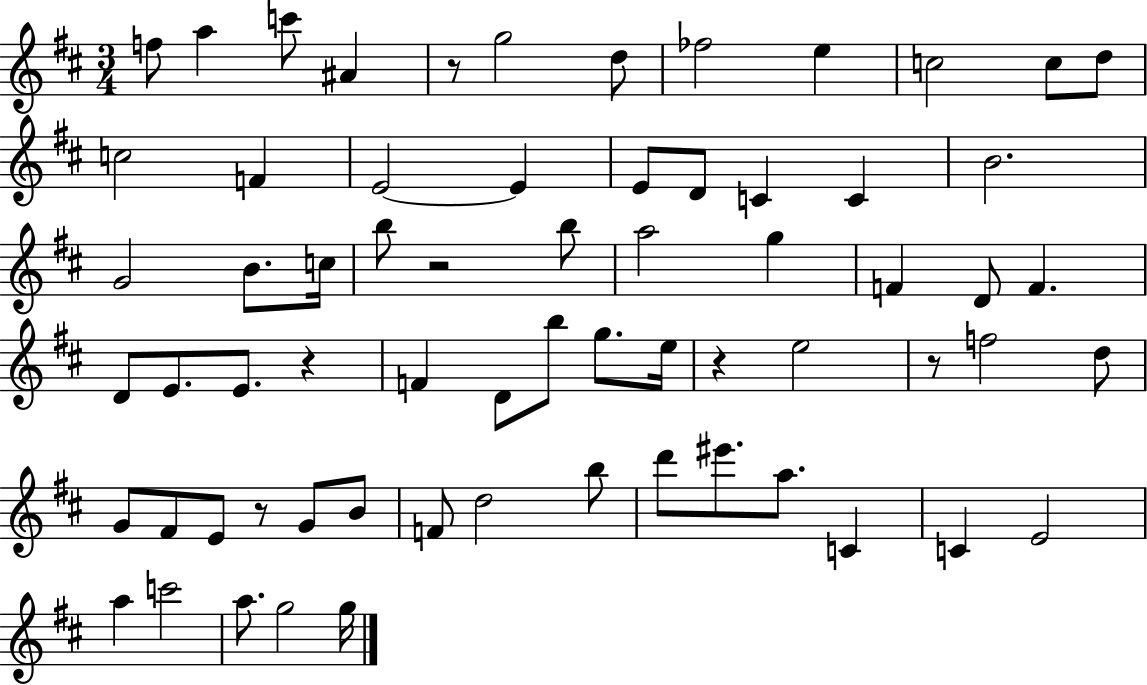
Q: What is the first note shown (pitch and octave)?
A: F5